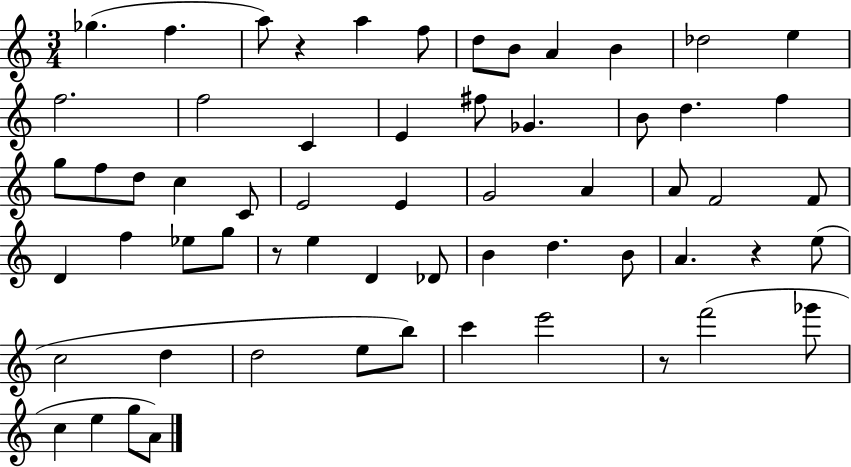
Gb5/q. F5/q. A5/e R/q A5/q F5/e D5/e B4/e A4/q B4/q Db5/h E5/q F5/h. F5/h C4/q E4/q F#5/e Gb4/q. B4/e D5/q. F5/q G5/e F5/e D5/e C5/q C4/e E4/h E4/q G4/h A4/q A4/e F4/h F4/e D4/q F5/q Eb5/e G5/e R/e E5/q D4/q Db4/e B4/q D5/q. B4/e A4/q. R/q E5/e C5/h D5/q D5/h E5/e B5/e C6/q E6/h R/e F6/h Gb6/e C5/q E5/q G5/e A4/e